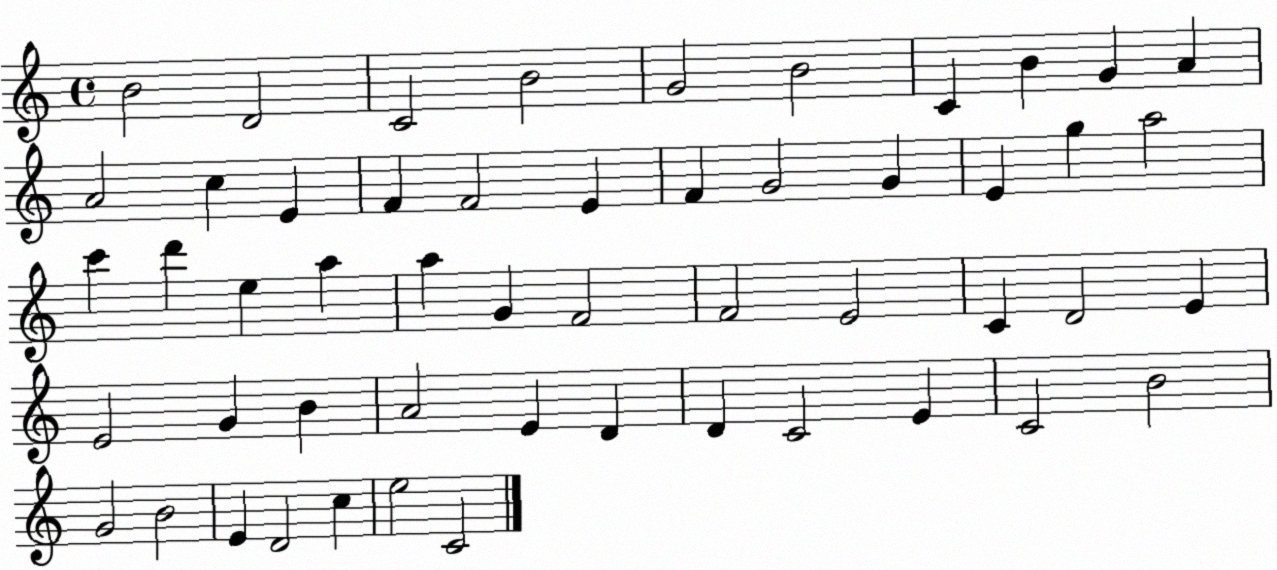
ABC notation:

X:1
T:
M:C
L:1/8
K:C
B4 D4 | C4 B4 | G4 B4 | C2 B2 G2 A2 |
A4 c2 E2 | F2 F4 E2 | F2 G4 G2 | E2 g2 a4 |
c'2 d'2 e2 a2 | a2 G2 F4 | F4 E4 | C2 D4 E2 |
E4 G2 B2 | A4 E2 D2 | D2 C4 E2 | C4 B4 |
G4 B4 | E2 D4 c2 | e4 C4 |]